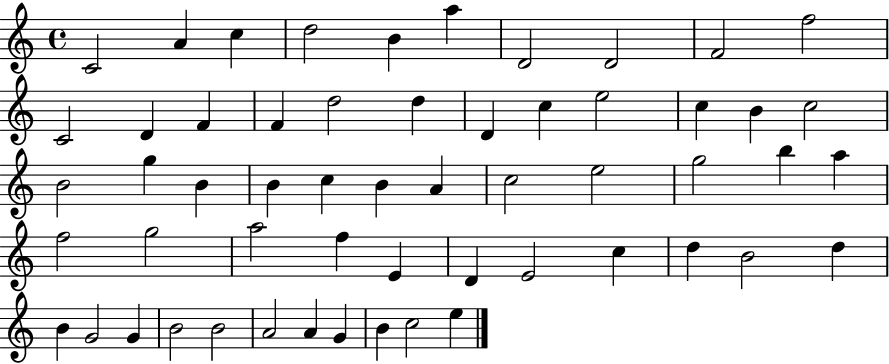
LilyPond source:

{
  \clef treble
  \time 4/4
  \defaultTimeSignature
  \key c \major
  c'2 a'4 c''4 | d''2 b'4 a''4 | d'2 d'2 | f'2 f''2 | \break c'2 d'4 f'4 | f'4 d''2 d''4 | d'4 c''4 e''2 | c''4 b'4 c''2 | \break b'2 g''4 b'4 | b'4 c''4 b'4 a'4 | c''2 e''2 | g''2 b''4 a''4 | \break f''2 g''2 | a''2 f''4 e'4 | d'4 e'2 c''4 | d''4 b'2 d''4 | \break b'4 g'2 g'4 | b'2 b'2 | a'2 a'4 g'4 | b'4 c''2 e''4 | \break \bar "|."
}